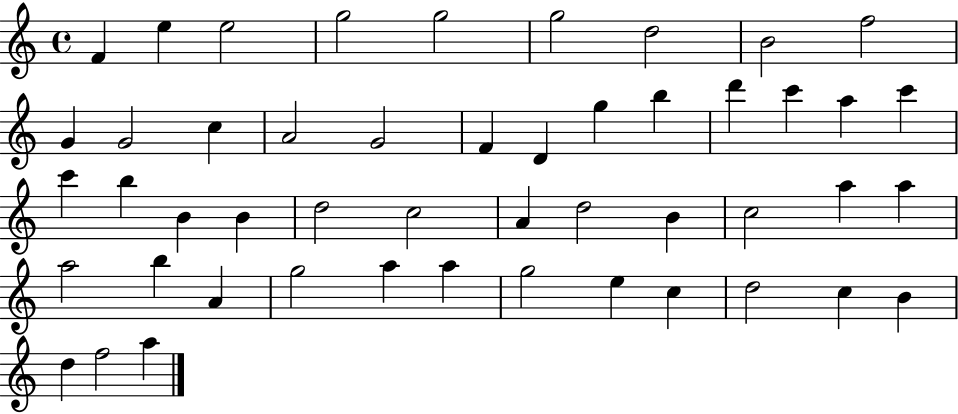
F4/q E5/q E5/h G5/h G5/h G5/h D5/h B4/h F5/h G4/q G4/h C5/q A4/h G4/h F4/q D4/q G5/q B5/q D6/q C6/q A5/q C6/q C6/q B5/q B4/q B4/q D5/h C5/h A4/q D5/h B4/q C5/h A5/q A5/q A5/h B5/q A4/q G5/h A5/q A5/q G5/h E5/q C5/q D5/h C5/q B4/q D5/q F5/h A5/q